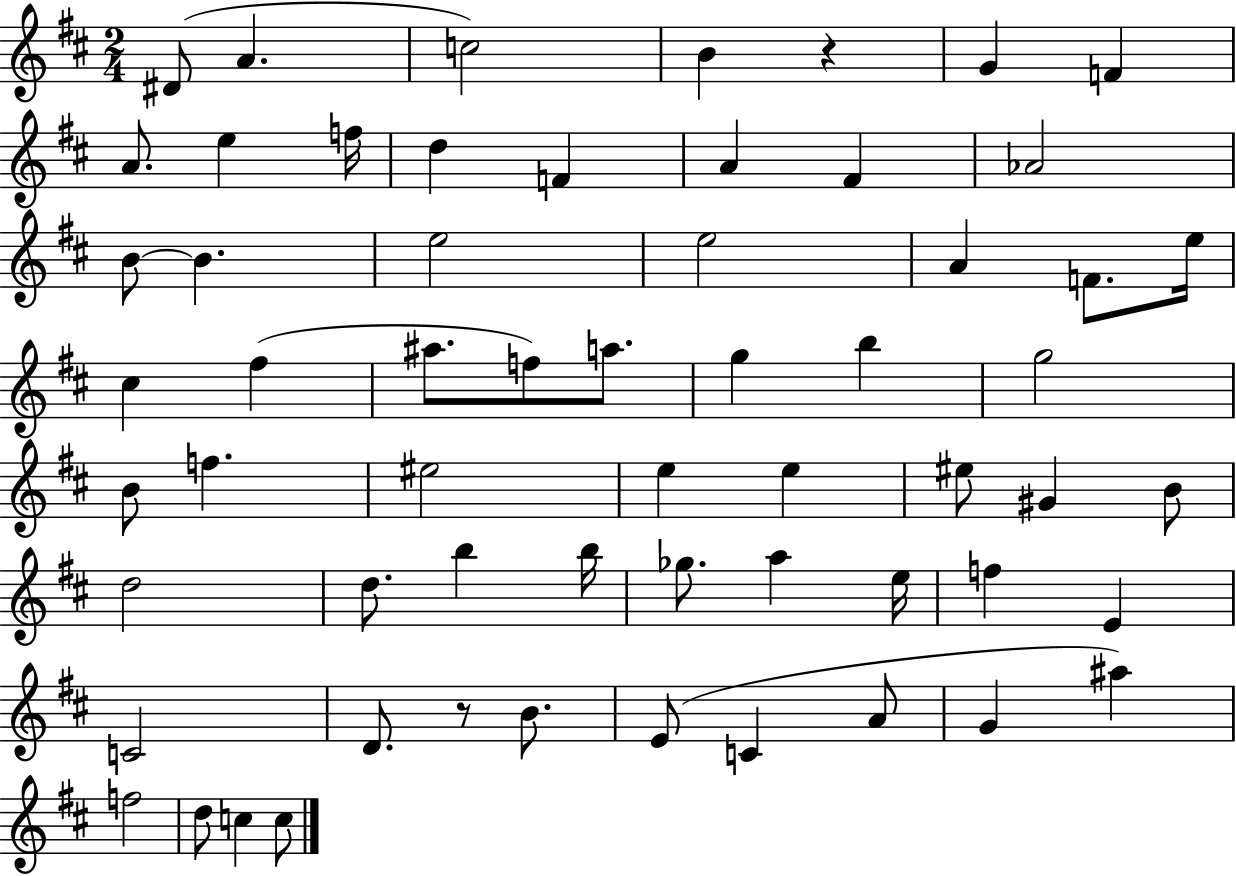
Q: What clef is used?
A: treble